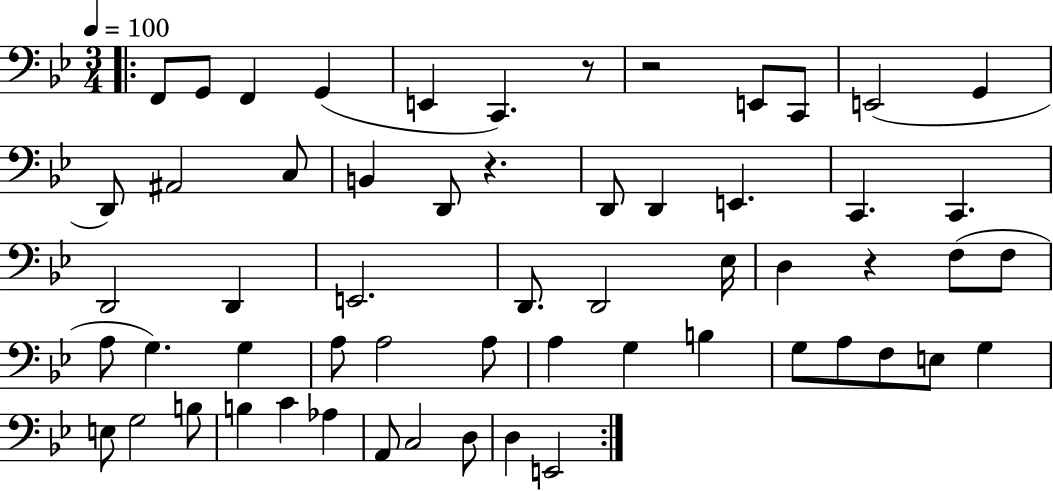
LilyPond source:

{
  \clef bass
  \numericTimeSignature
  \time 3/4
  \key bes \major
  \tempo 4 = 100
  \repeat volta 2 { \bar ".|:" f,8 g,8 f,4 g,4( | e,4 c,4.) r8 | r2 e,8 c,8 | e,2( g,4 | \break d,8) ais,2 c8 | b,4 d,8 r4. | d,8 d,4 e,4. | c,4. c,4. | \break d,2 d,4 | e,2. | d,8. d,2 ees16 | d4 r4 f8( f8 | \break a8 g4.) g4 | a8 a2 a8 | a4 g4 b4 | g8 a8 f8 e8 g4 | \break e8 g2 b8 | b4 c'4 aes4 | a,8 c2 d8 | d4 e,2 | \break }
}